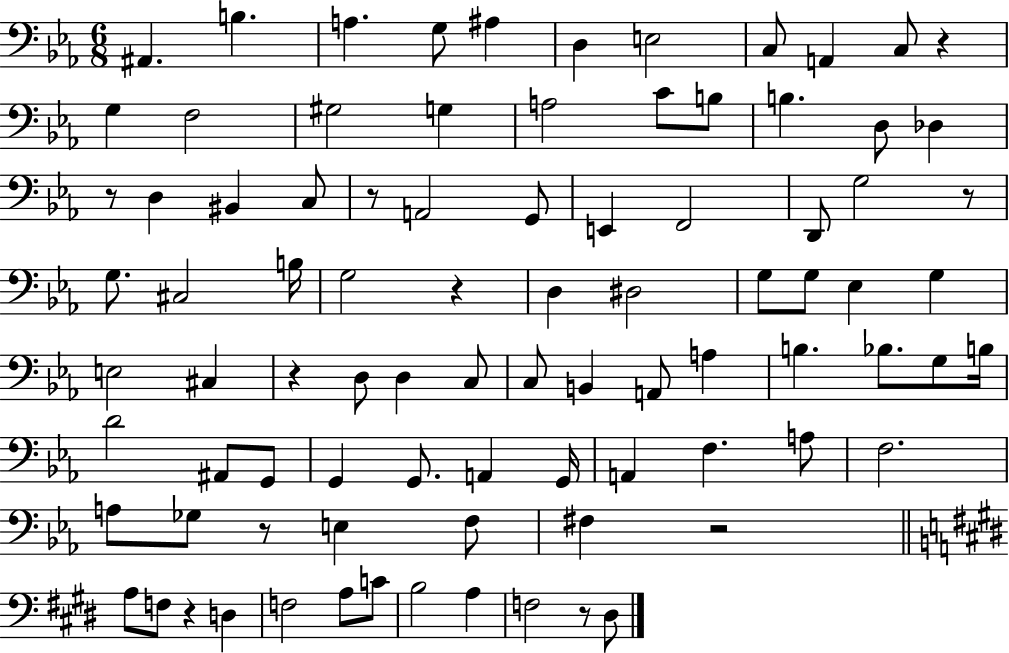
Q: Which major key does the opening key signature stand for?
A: Eb major